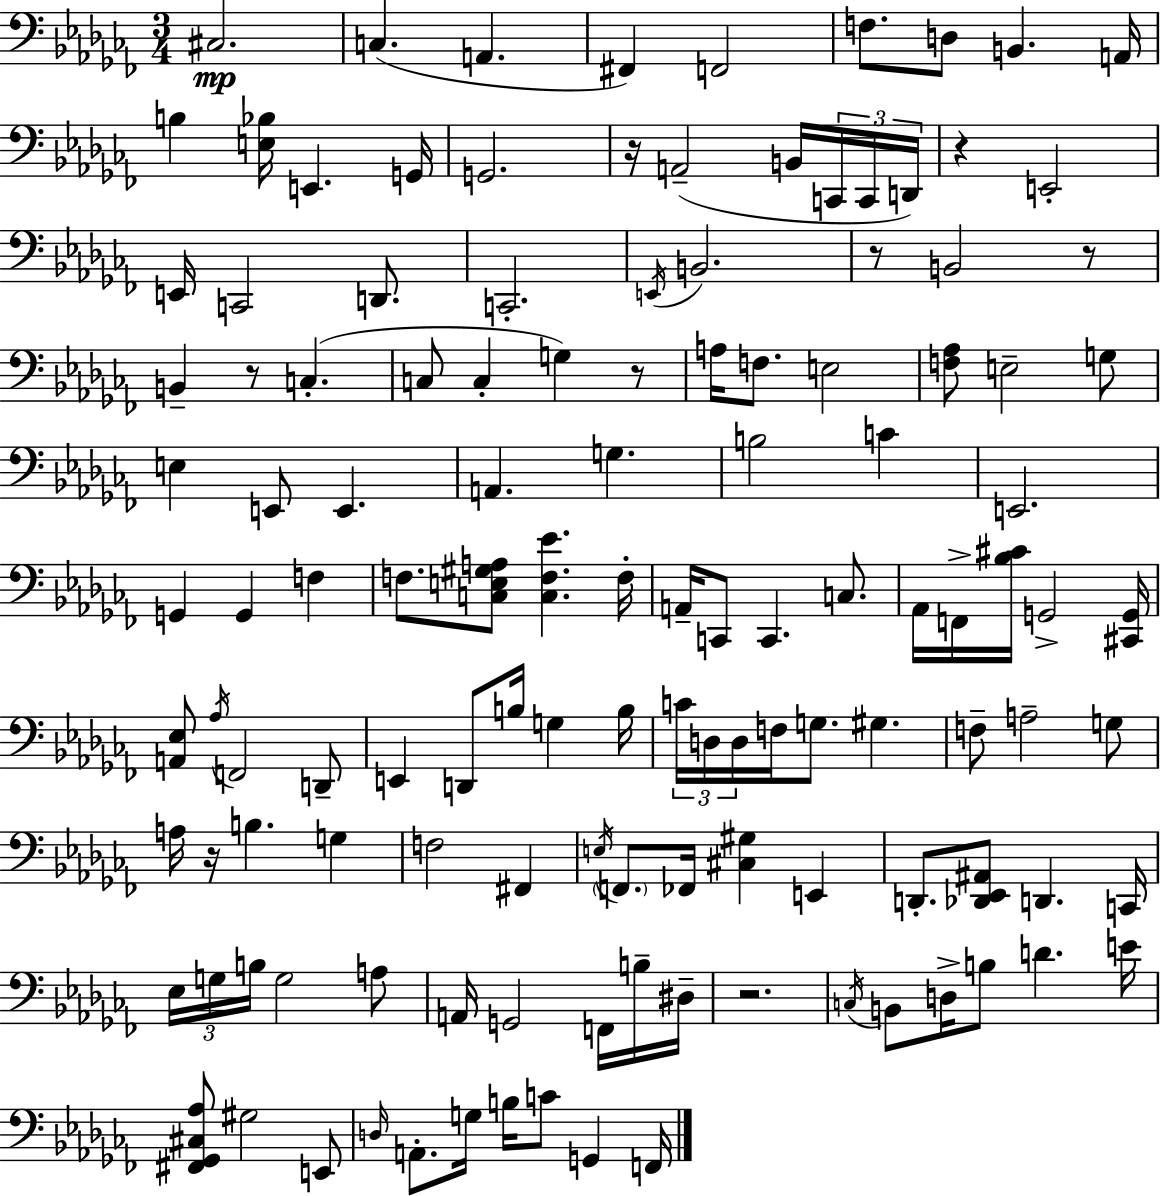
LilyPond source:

{
  \clef bass
  \numericTimeSignature
  \time 3/4
  \key aes \minor
  cis2.\mp | c4.( a,4. | fis,4) f,2 | f8. d8 b,4. a,16 | \break b4 <e bes>16 e,4. g,16 | g,2. | r16 a,2--( b,16 \tuplet 3/2 { c,16 c,16 d,16) } | r4 e,2-. | \break e,16 c,2 d,8. | c,2.-. | \acciaccatura { e,16 } b,2. | r8 b,2 r8 | \break b,4-- r8 c4.-.( | c8 c4-. g4) r8 | a16 f8. e2 | <f aes>8 e2-- g8 | \break e4 e,8 e,4. | a,4. g4. | b2 c'4 | e,2. | \break g,4 g,4 f4 | f8. <c e gis a>8 <c f ees'>4. f16-. | a,16-- c,8 c,4. c8. | aes,16 f,16-> <bes cis'>16 g,2-> <cis, g,>16 | \break <a, ees>8 \acciaccatura { aes16 } f,2 d,8-- | e,4 d,8 b16 g4 b16 | \tuplet 3/2 { c'16 d16 d16 } f16 g8. gis4. | f8-- a2-- g8 | \break a16 r16 b4. g4 | f2 fis,4 | \acciaccatura { e16 } \parenthesize f,8. fes,16 <cis gis>4 e,4 | d,8.-. <des, ees, ais,>8 d,4. c,16 | \break \tuplet 3/2 { ees16 g16 b16 } g2 a8 | a,16 g,2 f,16 b16-- dis16-- | r2. | \acciaccatura { c16 } b,8 d16-> b8 d'4. e'16 | \break <fis, ges, cis aes>8 gis2 e,8 | \grace { d16 } a,8.-. g16 b16 c'8 g,4 f,16 | \bar "|."
}